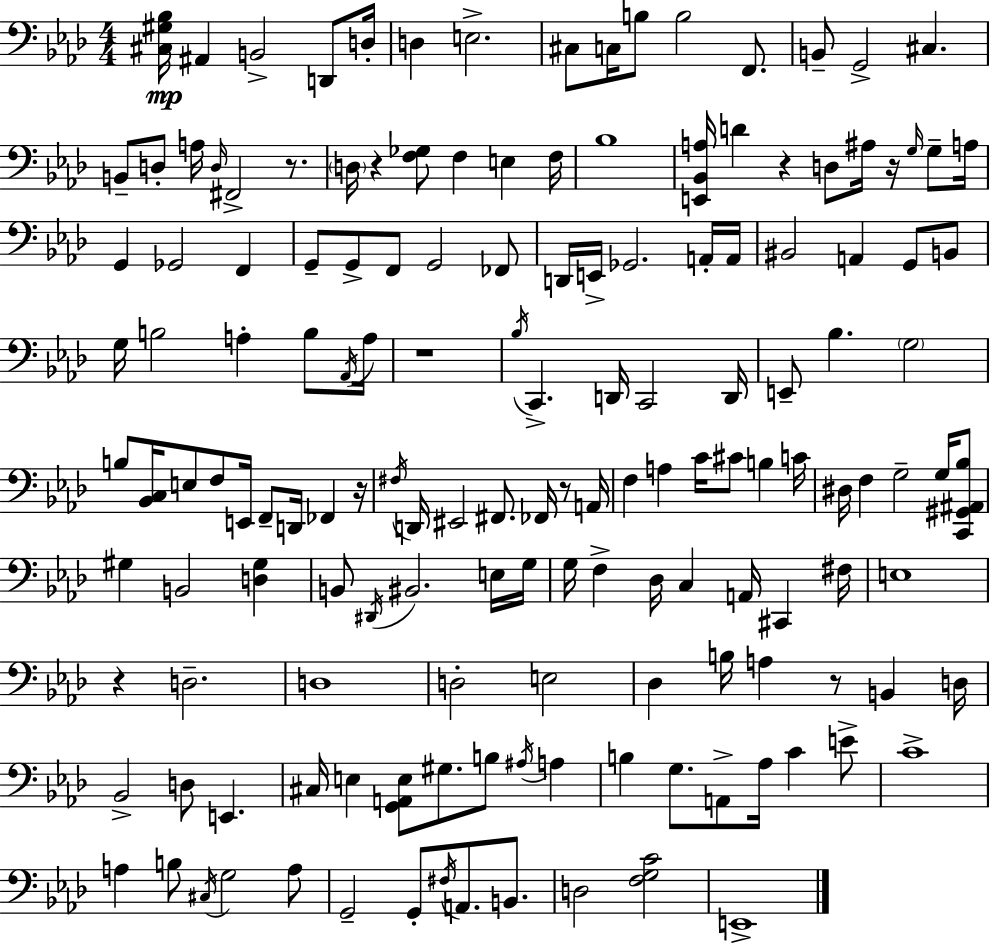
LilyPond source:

{
  \clef bass
  \numericTimeSignature
  \time 4/4
  \key f \minor
  <cis gis bes>16\mp ais,4 b,2-> d,8 d16-. | d4 e2.-> | cis8 c16 b8 b2 f,8. | b,8-- g,2-> cis4. | \break b,8-- d8-. a16 \grace { d16 } fis,2-> r8. | \parenthesize d16 r4 <f ges>8 f4 e4 f16 | bes1 | <e, bes, a>16 d'4 r4 d8 ais16 r16 \grace { g16 } g8-- a16 | \break g,4 ges,2 f,4 | g,8-- g,8-> f,8 g,2 fes,8 | d,16 e,16-> ges,2. a,16-. a,16 | bis,2 a,4 g,8 b,8 | \break g16 b2 a4-. b8 \acciaccatura { aes,16 } a16 | r1 | \acciaccatura { bes16 } c,4.-> d,16 c,2 d,16 | e,8-- bes4. \parenthesize g2 | \break b8 <bes, c>16 e8 f8 e,16 f,8-- d,16 fes,4 r16 | \acciaccatura { fis16 } d,16 eis,2 fis,8. fes,16 r8 a,16 | f4 a4 c'16 cis'8 b4 c'16 | dis16 f4 g2-- g16 <c, gis, ais, bes>8 | \break gis4 b,2 <d gis>4 | b,8 \acciaccatura { dis,16 } bis,2. e16 g16 | g16 f4-> des16 c4 a,16 cis,4 fis16 | e1 | \break r4 d2.-- | d1 | d2-. e2 | des4 b16 a4 r8 b,4 d16 | \break bes,2-> d8 e,4. | cis16 e4 <g, a, e>8 gis8. b8 \acciaccatura { ais16 } a4 | b4 g8. a,8-> aes16 c'4 e'8-> | c'1-> | \break a4 b8 \acciaccatura { cis16 } g2 a8 | g,2-- g,8-. \acciaccatura { fis16 } a,8. b,8. | d2 <f g c'>2 | e,1-> | \break \bar "|."
}